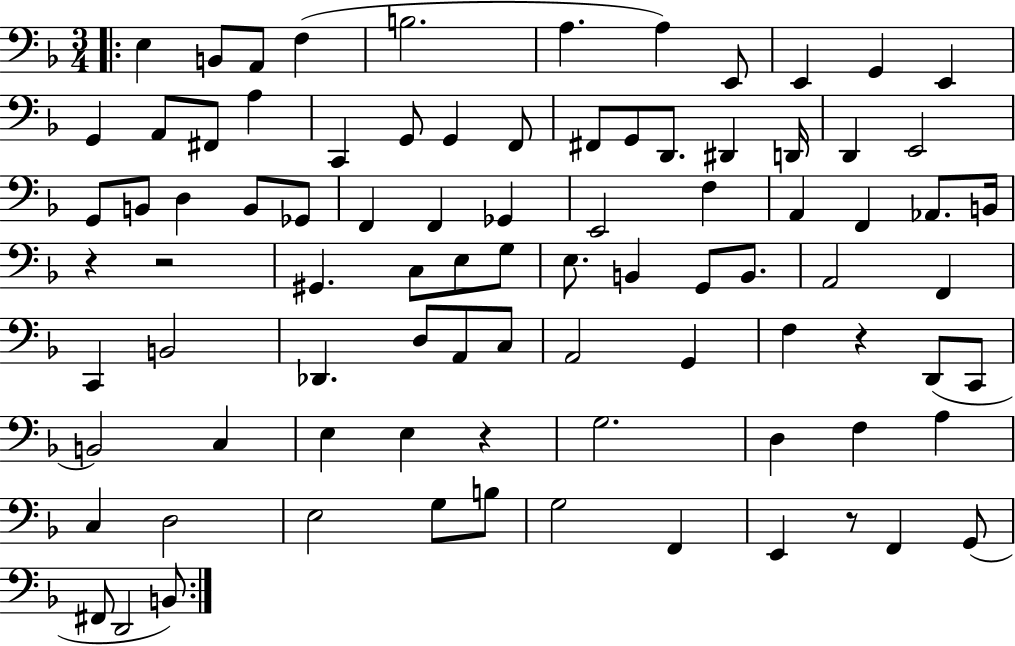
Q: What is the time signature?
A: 3/4